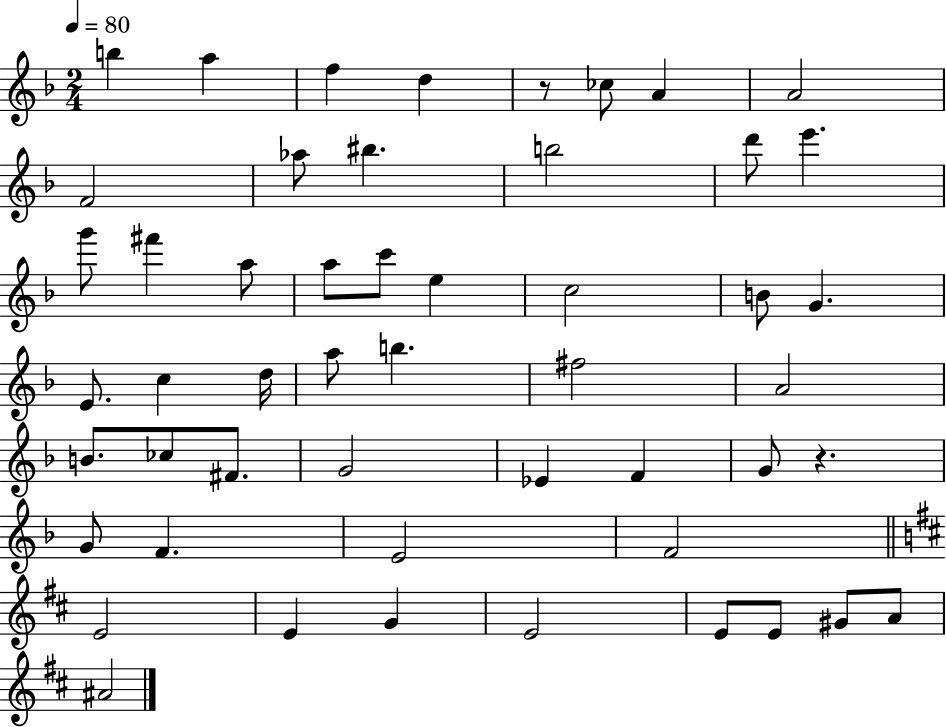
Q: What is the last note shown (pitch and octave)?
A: A#4